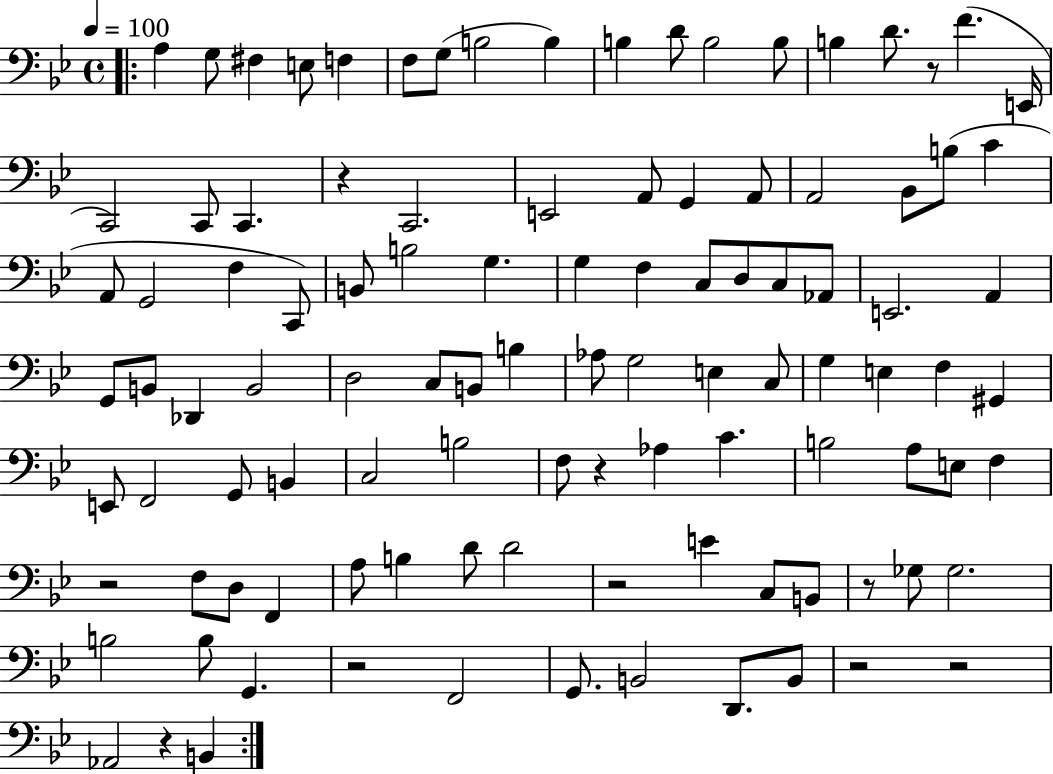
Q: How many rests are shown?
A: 10